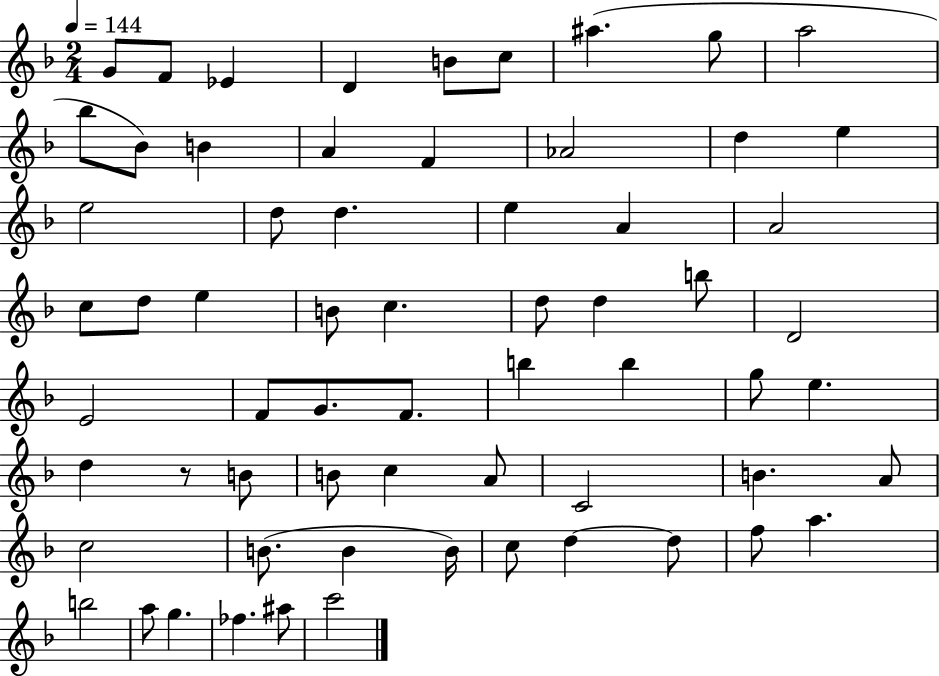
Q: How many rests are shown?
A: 1